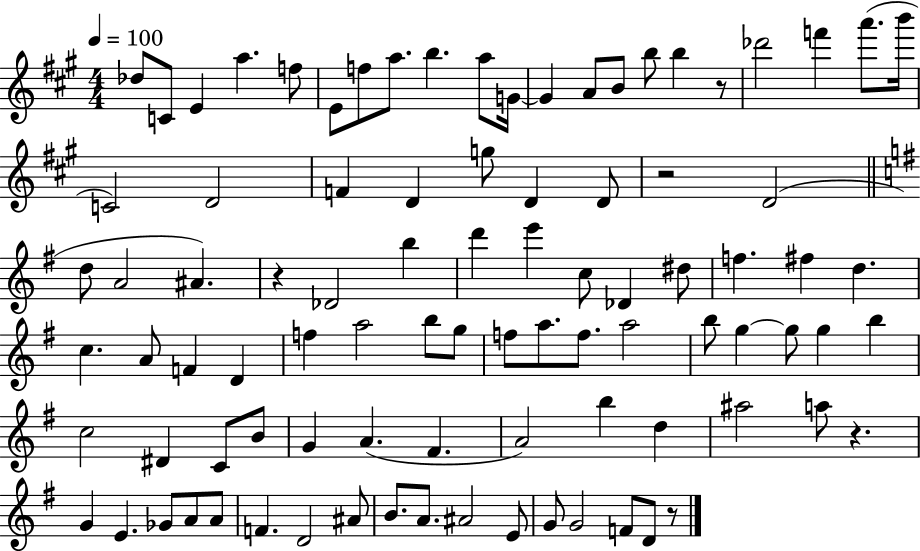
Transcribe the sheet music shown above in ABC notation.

X:1
T:
M:4/4
L:1/8
Q:1/4=100
K:A
_d =C E2 a3 =f | E =f a3/2 b3 a =G/2- | =G2 A B b b2 z | _d'4 =f'2 (a'3/2 b'/2 |
=C4) D4 | =F2 D2 =g D2 D | z4 (D4 ||
K:G
d A4 ^A3) | z2 _D4 b2 | d'2 e'2 c _D2 ^d | =f3 ^f2 d3 |
c3 A =F2 D2 | =f2 a4 b g | =f a3/2 =f3/2 a4 | b g2- g g2 b2 |
c4 ^D2 C B | G2 (A3 F3 | A4) b2 d2 | ^a4 =a z3 |
G2 E3 _G A A | =F3 D4 ^A | B3/2 A3/2 ^A4 E | G G4 =F D z |]